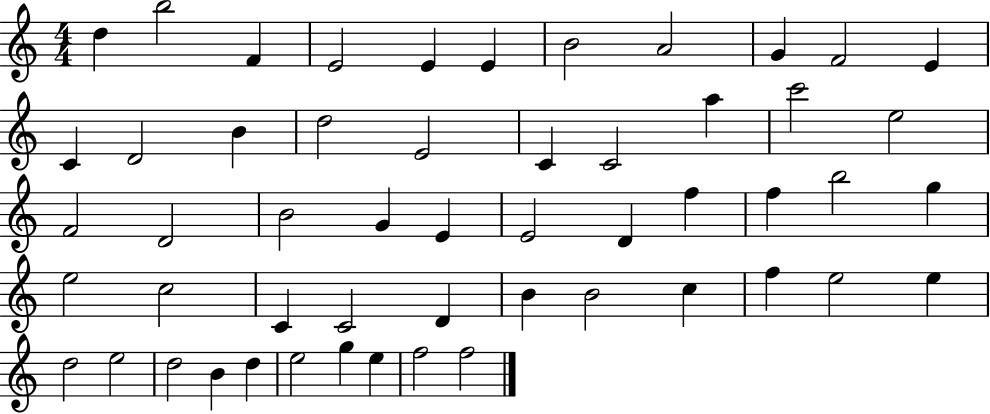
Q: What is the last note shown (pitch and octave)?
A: F5